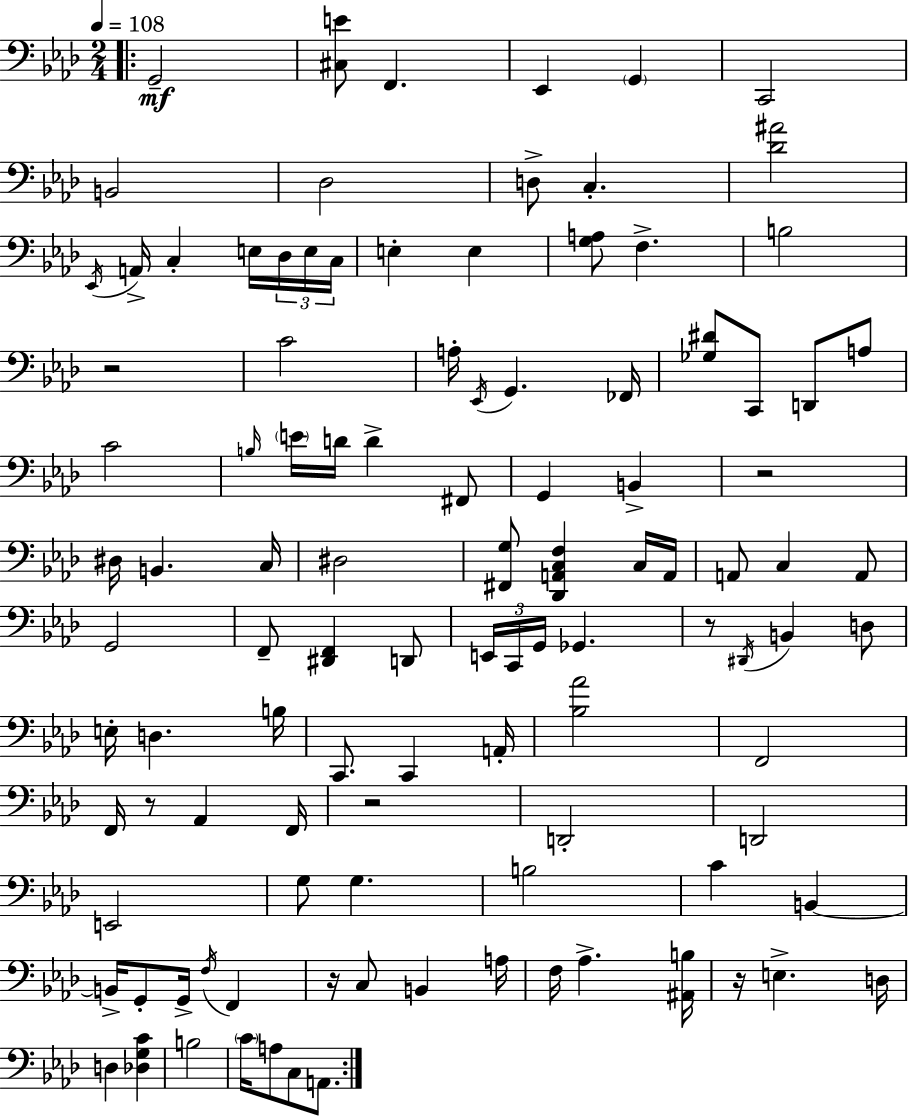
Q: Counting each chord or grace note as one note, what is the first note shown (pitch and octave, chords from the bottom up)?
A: G2